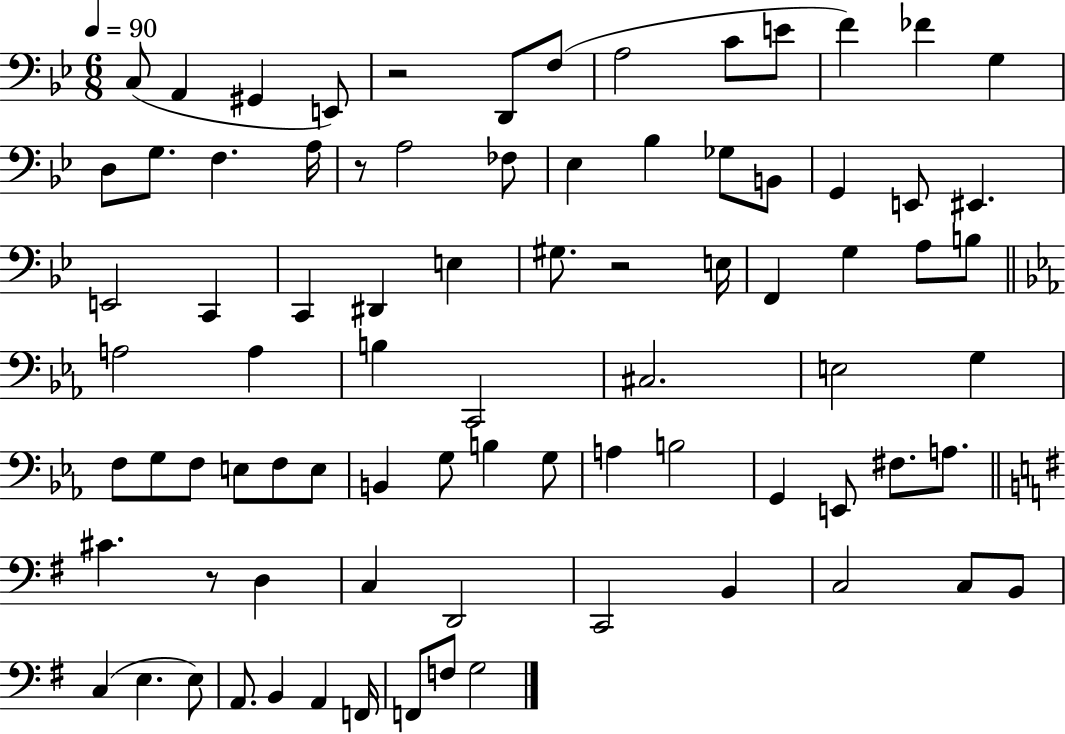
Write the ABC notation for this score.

X:1
T:
M:6/8
L:1/8
Q:1/4=90
K:Bb clef=bass
(C, A,,2 ^G,,2 =E,,) | z4 D,, (F, | A,4 C =E | F2) _F2 G,2 |
D, G,3/2 F,3 A,/2 | z A,4 _F, | E,2 B,2 _G, =B,, | G,,2 =E,, ^E,,3 |
=E,,4 C,,2 | C,,2 ^D,,2 =E,2 | ^G,3/2 z4 =E,/2 | F,,2 G,2 A, =B, ||
K:Eb clef=bass
=A,4 =A,2 | =B,2 C,,4 | ^C,6 | =E,4 G,2 |
F, G, F, =E, F, =E, | =B,,2 G, =B,2 G, | =A,2 =B,4 | G,,2 =E,, ^F,3/2 =A,3/2 ||
K:G clef=bass
^C3 z D,2 | C,2 D,,4 | C,,4 B,,2 | C,4 C, B,, |
(C,2 E,3 E,) | A,,3/2 B,,2 A,,2 =F,,/2 | =F,, =F, G,4 |]